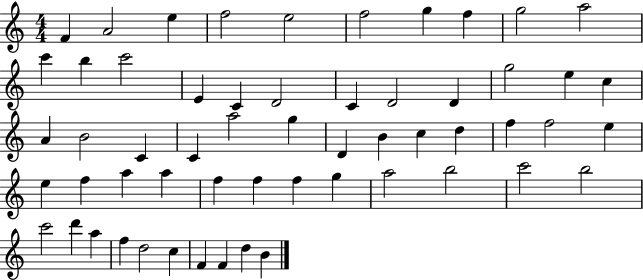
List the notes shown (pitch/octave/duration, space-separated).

F4/q A4/h E5/q F5/h E5/h F5/h G5/q F5/q G5/h A5/h C6/q B5/q C6/h E4/q C4/q D4/h C4/q D4/h D4/q G5/h E5/q C5/q A4/q B4/h C4/q C4/q A5/h G5/q D4/q B4/q C5/q D5/q F5/q F5/h E5/q E5/q F5/q A5/q A5/q F5/q F5/q F5/q G5/q A5/h B5/h C6/h B5/h C6/h D6/q A5/q F5/q D5/h C5/q F4/q F4/q D5/q B4/q